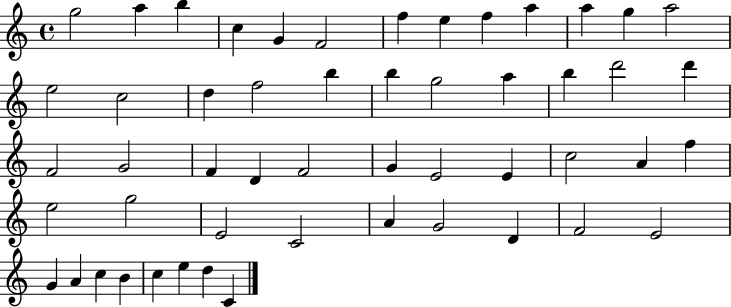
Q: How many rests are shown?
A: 0